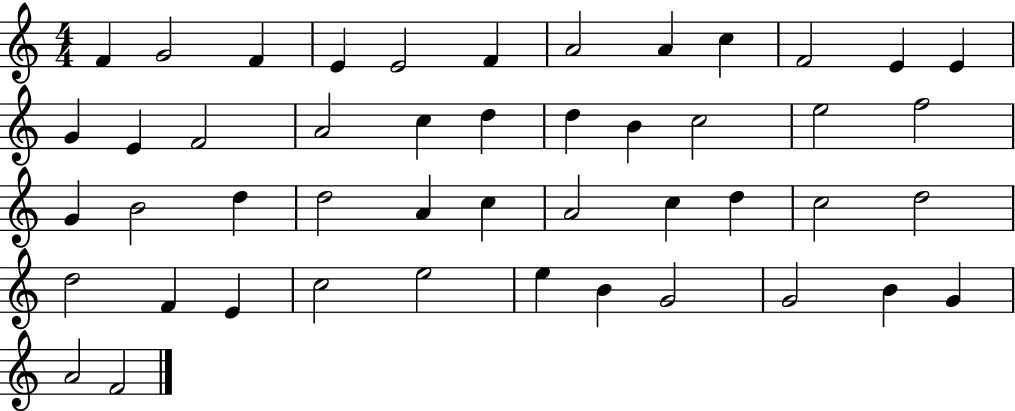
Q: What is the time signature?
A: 4/4